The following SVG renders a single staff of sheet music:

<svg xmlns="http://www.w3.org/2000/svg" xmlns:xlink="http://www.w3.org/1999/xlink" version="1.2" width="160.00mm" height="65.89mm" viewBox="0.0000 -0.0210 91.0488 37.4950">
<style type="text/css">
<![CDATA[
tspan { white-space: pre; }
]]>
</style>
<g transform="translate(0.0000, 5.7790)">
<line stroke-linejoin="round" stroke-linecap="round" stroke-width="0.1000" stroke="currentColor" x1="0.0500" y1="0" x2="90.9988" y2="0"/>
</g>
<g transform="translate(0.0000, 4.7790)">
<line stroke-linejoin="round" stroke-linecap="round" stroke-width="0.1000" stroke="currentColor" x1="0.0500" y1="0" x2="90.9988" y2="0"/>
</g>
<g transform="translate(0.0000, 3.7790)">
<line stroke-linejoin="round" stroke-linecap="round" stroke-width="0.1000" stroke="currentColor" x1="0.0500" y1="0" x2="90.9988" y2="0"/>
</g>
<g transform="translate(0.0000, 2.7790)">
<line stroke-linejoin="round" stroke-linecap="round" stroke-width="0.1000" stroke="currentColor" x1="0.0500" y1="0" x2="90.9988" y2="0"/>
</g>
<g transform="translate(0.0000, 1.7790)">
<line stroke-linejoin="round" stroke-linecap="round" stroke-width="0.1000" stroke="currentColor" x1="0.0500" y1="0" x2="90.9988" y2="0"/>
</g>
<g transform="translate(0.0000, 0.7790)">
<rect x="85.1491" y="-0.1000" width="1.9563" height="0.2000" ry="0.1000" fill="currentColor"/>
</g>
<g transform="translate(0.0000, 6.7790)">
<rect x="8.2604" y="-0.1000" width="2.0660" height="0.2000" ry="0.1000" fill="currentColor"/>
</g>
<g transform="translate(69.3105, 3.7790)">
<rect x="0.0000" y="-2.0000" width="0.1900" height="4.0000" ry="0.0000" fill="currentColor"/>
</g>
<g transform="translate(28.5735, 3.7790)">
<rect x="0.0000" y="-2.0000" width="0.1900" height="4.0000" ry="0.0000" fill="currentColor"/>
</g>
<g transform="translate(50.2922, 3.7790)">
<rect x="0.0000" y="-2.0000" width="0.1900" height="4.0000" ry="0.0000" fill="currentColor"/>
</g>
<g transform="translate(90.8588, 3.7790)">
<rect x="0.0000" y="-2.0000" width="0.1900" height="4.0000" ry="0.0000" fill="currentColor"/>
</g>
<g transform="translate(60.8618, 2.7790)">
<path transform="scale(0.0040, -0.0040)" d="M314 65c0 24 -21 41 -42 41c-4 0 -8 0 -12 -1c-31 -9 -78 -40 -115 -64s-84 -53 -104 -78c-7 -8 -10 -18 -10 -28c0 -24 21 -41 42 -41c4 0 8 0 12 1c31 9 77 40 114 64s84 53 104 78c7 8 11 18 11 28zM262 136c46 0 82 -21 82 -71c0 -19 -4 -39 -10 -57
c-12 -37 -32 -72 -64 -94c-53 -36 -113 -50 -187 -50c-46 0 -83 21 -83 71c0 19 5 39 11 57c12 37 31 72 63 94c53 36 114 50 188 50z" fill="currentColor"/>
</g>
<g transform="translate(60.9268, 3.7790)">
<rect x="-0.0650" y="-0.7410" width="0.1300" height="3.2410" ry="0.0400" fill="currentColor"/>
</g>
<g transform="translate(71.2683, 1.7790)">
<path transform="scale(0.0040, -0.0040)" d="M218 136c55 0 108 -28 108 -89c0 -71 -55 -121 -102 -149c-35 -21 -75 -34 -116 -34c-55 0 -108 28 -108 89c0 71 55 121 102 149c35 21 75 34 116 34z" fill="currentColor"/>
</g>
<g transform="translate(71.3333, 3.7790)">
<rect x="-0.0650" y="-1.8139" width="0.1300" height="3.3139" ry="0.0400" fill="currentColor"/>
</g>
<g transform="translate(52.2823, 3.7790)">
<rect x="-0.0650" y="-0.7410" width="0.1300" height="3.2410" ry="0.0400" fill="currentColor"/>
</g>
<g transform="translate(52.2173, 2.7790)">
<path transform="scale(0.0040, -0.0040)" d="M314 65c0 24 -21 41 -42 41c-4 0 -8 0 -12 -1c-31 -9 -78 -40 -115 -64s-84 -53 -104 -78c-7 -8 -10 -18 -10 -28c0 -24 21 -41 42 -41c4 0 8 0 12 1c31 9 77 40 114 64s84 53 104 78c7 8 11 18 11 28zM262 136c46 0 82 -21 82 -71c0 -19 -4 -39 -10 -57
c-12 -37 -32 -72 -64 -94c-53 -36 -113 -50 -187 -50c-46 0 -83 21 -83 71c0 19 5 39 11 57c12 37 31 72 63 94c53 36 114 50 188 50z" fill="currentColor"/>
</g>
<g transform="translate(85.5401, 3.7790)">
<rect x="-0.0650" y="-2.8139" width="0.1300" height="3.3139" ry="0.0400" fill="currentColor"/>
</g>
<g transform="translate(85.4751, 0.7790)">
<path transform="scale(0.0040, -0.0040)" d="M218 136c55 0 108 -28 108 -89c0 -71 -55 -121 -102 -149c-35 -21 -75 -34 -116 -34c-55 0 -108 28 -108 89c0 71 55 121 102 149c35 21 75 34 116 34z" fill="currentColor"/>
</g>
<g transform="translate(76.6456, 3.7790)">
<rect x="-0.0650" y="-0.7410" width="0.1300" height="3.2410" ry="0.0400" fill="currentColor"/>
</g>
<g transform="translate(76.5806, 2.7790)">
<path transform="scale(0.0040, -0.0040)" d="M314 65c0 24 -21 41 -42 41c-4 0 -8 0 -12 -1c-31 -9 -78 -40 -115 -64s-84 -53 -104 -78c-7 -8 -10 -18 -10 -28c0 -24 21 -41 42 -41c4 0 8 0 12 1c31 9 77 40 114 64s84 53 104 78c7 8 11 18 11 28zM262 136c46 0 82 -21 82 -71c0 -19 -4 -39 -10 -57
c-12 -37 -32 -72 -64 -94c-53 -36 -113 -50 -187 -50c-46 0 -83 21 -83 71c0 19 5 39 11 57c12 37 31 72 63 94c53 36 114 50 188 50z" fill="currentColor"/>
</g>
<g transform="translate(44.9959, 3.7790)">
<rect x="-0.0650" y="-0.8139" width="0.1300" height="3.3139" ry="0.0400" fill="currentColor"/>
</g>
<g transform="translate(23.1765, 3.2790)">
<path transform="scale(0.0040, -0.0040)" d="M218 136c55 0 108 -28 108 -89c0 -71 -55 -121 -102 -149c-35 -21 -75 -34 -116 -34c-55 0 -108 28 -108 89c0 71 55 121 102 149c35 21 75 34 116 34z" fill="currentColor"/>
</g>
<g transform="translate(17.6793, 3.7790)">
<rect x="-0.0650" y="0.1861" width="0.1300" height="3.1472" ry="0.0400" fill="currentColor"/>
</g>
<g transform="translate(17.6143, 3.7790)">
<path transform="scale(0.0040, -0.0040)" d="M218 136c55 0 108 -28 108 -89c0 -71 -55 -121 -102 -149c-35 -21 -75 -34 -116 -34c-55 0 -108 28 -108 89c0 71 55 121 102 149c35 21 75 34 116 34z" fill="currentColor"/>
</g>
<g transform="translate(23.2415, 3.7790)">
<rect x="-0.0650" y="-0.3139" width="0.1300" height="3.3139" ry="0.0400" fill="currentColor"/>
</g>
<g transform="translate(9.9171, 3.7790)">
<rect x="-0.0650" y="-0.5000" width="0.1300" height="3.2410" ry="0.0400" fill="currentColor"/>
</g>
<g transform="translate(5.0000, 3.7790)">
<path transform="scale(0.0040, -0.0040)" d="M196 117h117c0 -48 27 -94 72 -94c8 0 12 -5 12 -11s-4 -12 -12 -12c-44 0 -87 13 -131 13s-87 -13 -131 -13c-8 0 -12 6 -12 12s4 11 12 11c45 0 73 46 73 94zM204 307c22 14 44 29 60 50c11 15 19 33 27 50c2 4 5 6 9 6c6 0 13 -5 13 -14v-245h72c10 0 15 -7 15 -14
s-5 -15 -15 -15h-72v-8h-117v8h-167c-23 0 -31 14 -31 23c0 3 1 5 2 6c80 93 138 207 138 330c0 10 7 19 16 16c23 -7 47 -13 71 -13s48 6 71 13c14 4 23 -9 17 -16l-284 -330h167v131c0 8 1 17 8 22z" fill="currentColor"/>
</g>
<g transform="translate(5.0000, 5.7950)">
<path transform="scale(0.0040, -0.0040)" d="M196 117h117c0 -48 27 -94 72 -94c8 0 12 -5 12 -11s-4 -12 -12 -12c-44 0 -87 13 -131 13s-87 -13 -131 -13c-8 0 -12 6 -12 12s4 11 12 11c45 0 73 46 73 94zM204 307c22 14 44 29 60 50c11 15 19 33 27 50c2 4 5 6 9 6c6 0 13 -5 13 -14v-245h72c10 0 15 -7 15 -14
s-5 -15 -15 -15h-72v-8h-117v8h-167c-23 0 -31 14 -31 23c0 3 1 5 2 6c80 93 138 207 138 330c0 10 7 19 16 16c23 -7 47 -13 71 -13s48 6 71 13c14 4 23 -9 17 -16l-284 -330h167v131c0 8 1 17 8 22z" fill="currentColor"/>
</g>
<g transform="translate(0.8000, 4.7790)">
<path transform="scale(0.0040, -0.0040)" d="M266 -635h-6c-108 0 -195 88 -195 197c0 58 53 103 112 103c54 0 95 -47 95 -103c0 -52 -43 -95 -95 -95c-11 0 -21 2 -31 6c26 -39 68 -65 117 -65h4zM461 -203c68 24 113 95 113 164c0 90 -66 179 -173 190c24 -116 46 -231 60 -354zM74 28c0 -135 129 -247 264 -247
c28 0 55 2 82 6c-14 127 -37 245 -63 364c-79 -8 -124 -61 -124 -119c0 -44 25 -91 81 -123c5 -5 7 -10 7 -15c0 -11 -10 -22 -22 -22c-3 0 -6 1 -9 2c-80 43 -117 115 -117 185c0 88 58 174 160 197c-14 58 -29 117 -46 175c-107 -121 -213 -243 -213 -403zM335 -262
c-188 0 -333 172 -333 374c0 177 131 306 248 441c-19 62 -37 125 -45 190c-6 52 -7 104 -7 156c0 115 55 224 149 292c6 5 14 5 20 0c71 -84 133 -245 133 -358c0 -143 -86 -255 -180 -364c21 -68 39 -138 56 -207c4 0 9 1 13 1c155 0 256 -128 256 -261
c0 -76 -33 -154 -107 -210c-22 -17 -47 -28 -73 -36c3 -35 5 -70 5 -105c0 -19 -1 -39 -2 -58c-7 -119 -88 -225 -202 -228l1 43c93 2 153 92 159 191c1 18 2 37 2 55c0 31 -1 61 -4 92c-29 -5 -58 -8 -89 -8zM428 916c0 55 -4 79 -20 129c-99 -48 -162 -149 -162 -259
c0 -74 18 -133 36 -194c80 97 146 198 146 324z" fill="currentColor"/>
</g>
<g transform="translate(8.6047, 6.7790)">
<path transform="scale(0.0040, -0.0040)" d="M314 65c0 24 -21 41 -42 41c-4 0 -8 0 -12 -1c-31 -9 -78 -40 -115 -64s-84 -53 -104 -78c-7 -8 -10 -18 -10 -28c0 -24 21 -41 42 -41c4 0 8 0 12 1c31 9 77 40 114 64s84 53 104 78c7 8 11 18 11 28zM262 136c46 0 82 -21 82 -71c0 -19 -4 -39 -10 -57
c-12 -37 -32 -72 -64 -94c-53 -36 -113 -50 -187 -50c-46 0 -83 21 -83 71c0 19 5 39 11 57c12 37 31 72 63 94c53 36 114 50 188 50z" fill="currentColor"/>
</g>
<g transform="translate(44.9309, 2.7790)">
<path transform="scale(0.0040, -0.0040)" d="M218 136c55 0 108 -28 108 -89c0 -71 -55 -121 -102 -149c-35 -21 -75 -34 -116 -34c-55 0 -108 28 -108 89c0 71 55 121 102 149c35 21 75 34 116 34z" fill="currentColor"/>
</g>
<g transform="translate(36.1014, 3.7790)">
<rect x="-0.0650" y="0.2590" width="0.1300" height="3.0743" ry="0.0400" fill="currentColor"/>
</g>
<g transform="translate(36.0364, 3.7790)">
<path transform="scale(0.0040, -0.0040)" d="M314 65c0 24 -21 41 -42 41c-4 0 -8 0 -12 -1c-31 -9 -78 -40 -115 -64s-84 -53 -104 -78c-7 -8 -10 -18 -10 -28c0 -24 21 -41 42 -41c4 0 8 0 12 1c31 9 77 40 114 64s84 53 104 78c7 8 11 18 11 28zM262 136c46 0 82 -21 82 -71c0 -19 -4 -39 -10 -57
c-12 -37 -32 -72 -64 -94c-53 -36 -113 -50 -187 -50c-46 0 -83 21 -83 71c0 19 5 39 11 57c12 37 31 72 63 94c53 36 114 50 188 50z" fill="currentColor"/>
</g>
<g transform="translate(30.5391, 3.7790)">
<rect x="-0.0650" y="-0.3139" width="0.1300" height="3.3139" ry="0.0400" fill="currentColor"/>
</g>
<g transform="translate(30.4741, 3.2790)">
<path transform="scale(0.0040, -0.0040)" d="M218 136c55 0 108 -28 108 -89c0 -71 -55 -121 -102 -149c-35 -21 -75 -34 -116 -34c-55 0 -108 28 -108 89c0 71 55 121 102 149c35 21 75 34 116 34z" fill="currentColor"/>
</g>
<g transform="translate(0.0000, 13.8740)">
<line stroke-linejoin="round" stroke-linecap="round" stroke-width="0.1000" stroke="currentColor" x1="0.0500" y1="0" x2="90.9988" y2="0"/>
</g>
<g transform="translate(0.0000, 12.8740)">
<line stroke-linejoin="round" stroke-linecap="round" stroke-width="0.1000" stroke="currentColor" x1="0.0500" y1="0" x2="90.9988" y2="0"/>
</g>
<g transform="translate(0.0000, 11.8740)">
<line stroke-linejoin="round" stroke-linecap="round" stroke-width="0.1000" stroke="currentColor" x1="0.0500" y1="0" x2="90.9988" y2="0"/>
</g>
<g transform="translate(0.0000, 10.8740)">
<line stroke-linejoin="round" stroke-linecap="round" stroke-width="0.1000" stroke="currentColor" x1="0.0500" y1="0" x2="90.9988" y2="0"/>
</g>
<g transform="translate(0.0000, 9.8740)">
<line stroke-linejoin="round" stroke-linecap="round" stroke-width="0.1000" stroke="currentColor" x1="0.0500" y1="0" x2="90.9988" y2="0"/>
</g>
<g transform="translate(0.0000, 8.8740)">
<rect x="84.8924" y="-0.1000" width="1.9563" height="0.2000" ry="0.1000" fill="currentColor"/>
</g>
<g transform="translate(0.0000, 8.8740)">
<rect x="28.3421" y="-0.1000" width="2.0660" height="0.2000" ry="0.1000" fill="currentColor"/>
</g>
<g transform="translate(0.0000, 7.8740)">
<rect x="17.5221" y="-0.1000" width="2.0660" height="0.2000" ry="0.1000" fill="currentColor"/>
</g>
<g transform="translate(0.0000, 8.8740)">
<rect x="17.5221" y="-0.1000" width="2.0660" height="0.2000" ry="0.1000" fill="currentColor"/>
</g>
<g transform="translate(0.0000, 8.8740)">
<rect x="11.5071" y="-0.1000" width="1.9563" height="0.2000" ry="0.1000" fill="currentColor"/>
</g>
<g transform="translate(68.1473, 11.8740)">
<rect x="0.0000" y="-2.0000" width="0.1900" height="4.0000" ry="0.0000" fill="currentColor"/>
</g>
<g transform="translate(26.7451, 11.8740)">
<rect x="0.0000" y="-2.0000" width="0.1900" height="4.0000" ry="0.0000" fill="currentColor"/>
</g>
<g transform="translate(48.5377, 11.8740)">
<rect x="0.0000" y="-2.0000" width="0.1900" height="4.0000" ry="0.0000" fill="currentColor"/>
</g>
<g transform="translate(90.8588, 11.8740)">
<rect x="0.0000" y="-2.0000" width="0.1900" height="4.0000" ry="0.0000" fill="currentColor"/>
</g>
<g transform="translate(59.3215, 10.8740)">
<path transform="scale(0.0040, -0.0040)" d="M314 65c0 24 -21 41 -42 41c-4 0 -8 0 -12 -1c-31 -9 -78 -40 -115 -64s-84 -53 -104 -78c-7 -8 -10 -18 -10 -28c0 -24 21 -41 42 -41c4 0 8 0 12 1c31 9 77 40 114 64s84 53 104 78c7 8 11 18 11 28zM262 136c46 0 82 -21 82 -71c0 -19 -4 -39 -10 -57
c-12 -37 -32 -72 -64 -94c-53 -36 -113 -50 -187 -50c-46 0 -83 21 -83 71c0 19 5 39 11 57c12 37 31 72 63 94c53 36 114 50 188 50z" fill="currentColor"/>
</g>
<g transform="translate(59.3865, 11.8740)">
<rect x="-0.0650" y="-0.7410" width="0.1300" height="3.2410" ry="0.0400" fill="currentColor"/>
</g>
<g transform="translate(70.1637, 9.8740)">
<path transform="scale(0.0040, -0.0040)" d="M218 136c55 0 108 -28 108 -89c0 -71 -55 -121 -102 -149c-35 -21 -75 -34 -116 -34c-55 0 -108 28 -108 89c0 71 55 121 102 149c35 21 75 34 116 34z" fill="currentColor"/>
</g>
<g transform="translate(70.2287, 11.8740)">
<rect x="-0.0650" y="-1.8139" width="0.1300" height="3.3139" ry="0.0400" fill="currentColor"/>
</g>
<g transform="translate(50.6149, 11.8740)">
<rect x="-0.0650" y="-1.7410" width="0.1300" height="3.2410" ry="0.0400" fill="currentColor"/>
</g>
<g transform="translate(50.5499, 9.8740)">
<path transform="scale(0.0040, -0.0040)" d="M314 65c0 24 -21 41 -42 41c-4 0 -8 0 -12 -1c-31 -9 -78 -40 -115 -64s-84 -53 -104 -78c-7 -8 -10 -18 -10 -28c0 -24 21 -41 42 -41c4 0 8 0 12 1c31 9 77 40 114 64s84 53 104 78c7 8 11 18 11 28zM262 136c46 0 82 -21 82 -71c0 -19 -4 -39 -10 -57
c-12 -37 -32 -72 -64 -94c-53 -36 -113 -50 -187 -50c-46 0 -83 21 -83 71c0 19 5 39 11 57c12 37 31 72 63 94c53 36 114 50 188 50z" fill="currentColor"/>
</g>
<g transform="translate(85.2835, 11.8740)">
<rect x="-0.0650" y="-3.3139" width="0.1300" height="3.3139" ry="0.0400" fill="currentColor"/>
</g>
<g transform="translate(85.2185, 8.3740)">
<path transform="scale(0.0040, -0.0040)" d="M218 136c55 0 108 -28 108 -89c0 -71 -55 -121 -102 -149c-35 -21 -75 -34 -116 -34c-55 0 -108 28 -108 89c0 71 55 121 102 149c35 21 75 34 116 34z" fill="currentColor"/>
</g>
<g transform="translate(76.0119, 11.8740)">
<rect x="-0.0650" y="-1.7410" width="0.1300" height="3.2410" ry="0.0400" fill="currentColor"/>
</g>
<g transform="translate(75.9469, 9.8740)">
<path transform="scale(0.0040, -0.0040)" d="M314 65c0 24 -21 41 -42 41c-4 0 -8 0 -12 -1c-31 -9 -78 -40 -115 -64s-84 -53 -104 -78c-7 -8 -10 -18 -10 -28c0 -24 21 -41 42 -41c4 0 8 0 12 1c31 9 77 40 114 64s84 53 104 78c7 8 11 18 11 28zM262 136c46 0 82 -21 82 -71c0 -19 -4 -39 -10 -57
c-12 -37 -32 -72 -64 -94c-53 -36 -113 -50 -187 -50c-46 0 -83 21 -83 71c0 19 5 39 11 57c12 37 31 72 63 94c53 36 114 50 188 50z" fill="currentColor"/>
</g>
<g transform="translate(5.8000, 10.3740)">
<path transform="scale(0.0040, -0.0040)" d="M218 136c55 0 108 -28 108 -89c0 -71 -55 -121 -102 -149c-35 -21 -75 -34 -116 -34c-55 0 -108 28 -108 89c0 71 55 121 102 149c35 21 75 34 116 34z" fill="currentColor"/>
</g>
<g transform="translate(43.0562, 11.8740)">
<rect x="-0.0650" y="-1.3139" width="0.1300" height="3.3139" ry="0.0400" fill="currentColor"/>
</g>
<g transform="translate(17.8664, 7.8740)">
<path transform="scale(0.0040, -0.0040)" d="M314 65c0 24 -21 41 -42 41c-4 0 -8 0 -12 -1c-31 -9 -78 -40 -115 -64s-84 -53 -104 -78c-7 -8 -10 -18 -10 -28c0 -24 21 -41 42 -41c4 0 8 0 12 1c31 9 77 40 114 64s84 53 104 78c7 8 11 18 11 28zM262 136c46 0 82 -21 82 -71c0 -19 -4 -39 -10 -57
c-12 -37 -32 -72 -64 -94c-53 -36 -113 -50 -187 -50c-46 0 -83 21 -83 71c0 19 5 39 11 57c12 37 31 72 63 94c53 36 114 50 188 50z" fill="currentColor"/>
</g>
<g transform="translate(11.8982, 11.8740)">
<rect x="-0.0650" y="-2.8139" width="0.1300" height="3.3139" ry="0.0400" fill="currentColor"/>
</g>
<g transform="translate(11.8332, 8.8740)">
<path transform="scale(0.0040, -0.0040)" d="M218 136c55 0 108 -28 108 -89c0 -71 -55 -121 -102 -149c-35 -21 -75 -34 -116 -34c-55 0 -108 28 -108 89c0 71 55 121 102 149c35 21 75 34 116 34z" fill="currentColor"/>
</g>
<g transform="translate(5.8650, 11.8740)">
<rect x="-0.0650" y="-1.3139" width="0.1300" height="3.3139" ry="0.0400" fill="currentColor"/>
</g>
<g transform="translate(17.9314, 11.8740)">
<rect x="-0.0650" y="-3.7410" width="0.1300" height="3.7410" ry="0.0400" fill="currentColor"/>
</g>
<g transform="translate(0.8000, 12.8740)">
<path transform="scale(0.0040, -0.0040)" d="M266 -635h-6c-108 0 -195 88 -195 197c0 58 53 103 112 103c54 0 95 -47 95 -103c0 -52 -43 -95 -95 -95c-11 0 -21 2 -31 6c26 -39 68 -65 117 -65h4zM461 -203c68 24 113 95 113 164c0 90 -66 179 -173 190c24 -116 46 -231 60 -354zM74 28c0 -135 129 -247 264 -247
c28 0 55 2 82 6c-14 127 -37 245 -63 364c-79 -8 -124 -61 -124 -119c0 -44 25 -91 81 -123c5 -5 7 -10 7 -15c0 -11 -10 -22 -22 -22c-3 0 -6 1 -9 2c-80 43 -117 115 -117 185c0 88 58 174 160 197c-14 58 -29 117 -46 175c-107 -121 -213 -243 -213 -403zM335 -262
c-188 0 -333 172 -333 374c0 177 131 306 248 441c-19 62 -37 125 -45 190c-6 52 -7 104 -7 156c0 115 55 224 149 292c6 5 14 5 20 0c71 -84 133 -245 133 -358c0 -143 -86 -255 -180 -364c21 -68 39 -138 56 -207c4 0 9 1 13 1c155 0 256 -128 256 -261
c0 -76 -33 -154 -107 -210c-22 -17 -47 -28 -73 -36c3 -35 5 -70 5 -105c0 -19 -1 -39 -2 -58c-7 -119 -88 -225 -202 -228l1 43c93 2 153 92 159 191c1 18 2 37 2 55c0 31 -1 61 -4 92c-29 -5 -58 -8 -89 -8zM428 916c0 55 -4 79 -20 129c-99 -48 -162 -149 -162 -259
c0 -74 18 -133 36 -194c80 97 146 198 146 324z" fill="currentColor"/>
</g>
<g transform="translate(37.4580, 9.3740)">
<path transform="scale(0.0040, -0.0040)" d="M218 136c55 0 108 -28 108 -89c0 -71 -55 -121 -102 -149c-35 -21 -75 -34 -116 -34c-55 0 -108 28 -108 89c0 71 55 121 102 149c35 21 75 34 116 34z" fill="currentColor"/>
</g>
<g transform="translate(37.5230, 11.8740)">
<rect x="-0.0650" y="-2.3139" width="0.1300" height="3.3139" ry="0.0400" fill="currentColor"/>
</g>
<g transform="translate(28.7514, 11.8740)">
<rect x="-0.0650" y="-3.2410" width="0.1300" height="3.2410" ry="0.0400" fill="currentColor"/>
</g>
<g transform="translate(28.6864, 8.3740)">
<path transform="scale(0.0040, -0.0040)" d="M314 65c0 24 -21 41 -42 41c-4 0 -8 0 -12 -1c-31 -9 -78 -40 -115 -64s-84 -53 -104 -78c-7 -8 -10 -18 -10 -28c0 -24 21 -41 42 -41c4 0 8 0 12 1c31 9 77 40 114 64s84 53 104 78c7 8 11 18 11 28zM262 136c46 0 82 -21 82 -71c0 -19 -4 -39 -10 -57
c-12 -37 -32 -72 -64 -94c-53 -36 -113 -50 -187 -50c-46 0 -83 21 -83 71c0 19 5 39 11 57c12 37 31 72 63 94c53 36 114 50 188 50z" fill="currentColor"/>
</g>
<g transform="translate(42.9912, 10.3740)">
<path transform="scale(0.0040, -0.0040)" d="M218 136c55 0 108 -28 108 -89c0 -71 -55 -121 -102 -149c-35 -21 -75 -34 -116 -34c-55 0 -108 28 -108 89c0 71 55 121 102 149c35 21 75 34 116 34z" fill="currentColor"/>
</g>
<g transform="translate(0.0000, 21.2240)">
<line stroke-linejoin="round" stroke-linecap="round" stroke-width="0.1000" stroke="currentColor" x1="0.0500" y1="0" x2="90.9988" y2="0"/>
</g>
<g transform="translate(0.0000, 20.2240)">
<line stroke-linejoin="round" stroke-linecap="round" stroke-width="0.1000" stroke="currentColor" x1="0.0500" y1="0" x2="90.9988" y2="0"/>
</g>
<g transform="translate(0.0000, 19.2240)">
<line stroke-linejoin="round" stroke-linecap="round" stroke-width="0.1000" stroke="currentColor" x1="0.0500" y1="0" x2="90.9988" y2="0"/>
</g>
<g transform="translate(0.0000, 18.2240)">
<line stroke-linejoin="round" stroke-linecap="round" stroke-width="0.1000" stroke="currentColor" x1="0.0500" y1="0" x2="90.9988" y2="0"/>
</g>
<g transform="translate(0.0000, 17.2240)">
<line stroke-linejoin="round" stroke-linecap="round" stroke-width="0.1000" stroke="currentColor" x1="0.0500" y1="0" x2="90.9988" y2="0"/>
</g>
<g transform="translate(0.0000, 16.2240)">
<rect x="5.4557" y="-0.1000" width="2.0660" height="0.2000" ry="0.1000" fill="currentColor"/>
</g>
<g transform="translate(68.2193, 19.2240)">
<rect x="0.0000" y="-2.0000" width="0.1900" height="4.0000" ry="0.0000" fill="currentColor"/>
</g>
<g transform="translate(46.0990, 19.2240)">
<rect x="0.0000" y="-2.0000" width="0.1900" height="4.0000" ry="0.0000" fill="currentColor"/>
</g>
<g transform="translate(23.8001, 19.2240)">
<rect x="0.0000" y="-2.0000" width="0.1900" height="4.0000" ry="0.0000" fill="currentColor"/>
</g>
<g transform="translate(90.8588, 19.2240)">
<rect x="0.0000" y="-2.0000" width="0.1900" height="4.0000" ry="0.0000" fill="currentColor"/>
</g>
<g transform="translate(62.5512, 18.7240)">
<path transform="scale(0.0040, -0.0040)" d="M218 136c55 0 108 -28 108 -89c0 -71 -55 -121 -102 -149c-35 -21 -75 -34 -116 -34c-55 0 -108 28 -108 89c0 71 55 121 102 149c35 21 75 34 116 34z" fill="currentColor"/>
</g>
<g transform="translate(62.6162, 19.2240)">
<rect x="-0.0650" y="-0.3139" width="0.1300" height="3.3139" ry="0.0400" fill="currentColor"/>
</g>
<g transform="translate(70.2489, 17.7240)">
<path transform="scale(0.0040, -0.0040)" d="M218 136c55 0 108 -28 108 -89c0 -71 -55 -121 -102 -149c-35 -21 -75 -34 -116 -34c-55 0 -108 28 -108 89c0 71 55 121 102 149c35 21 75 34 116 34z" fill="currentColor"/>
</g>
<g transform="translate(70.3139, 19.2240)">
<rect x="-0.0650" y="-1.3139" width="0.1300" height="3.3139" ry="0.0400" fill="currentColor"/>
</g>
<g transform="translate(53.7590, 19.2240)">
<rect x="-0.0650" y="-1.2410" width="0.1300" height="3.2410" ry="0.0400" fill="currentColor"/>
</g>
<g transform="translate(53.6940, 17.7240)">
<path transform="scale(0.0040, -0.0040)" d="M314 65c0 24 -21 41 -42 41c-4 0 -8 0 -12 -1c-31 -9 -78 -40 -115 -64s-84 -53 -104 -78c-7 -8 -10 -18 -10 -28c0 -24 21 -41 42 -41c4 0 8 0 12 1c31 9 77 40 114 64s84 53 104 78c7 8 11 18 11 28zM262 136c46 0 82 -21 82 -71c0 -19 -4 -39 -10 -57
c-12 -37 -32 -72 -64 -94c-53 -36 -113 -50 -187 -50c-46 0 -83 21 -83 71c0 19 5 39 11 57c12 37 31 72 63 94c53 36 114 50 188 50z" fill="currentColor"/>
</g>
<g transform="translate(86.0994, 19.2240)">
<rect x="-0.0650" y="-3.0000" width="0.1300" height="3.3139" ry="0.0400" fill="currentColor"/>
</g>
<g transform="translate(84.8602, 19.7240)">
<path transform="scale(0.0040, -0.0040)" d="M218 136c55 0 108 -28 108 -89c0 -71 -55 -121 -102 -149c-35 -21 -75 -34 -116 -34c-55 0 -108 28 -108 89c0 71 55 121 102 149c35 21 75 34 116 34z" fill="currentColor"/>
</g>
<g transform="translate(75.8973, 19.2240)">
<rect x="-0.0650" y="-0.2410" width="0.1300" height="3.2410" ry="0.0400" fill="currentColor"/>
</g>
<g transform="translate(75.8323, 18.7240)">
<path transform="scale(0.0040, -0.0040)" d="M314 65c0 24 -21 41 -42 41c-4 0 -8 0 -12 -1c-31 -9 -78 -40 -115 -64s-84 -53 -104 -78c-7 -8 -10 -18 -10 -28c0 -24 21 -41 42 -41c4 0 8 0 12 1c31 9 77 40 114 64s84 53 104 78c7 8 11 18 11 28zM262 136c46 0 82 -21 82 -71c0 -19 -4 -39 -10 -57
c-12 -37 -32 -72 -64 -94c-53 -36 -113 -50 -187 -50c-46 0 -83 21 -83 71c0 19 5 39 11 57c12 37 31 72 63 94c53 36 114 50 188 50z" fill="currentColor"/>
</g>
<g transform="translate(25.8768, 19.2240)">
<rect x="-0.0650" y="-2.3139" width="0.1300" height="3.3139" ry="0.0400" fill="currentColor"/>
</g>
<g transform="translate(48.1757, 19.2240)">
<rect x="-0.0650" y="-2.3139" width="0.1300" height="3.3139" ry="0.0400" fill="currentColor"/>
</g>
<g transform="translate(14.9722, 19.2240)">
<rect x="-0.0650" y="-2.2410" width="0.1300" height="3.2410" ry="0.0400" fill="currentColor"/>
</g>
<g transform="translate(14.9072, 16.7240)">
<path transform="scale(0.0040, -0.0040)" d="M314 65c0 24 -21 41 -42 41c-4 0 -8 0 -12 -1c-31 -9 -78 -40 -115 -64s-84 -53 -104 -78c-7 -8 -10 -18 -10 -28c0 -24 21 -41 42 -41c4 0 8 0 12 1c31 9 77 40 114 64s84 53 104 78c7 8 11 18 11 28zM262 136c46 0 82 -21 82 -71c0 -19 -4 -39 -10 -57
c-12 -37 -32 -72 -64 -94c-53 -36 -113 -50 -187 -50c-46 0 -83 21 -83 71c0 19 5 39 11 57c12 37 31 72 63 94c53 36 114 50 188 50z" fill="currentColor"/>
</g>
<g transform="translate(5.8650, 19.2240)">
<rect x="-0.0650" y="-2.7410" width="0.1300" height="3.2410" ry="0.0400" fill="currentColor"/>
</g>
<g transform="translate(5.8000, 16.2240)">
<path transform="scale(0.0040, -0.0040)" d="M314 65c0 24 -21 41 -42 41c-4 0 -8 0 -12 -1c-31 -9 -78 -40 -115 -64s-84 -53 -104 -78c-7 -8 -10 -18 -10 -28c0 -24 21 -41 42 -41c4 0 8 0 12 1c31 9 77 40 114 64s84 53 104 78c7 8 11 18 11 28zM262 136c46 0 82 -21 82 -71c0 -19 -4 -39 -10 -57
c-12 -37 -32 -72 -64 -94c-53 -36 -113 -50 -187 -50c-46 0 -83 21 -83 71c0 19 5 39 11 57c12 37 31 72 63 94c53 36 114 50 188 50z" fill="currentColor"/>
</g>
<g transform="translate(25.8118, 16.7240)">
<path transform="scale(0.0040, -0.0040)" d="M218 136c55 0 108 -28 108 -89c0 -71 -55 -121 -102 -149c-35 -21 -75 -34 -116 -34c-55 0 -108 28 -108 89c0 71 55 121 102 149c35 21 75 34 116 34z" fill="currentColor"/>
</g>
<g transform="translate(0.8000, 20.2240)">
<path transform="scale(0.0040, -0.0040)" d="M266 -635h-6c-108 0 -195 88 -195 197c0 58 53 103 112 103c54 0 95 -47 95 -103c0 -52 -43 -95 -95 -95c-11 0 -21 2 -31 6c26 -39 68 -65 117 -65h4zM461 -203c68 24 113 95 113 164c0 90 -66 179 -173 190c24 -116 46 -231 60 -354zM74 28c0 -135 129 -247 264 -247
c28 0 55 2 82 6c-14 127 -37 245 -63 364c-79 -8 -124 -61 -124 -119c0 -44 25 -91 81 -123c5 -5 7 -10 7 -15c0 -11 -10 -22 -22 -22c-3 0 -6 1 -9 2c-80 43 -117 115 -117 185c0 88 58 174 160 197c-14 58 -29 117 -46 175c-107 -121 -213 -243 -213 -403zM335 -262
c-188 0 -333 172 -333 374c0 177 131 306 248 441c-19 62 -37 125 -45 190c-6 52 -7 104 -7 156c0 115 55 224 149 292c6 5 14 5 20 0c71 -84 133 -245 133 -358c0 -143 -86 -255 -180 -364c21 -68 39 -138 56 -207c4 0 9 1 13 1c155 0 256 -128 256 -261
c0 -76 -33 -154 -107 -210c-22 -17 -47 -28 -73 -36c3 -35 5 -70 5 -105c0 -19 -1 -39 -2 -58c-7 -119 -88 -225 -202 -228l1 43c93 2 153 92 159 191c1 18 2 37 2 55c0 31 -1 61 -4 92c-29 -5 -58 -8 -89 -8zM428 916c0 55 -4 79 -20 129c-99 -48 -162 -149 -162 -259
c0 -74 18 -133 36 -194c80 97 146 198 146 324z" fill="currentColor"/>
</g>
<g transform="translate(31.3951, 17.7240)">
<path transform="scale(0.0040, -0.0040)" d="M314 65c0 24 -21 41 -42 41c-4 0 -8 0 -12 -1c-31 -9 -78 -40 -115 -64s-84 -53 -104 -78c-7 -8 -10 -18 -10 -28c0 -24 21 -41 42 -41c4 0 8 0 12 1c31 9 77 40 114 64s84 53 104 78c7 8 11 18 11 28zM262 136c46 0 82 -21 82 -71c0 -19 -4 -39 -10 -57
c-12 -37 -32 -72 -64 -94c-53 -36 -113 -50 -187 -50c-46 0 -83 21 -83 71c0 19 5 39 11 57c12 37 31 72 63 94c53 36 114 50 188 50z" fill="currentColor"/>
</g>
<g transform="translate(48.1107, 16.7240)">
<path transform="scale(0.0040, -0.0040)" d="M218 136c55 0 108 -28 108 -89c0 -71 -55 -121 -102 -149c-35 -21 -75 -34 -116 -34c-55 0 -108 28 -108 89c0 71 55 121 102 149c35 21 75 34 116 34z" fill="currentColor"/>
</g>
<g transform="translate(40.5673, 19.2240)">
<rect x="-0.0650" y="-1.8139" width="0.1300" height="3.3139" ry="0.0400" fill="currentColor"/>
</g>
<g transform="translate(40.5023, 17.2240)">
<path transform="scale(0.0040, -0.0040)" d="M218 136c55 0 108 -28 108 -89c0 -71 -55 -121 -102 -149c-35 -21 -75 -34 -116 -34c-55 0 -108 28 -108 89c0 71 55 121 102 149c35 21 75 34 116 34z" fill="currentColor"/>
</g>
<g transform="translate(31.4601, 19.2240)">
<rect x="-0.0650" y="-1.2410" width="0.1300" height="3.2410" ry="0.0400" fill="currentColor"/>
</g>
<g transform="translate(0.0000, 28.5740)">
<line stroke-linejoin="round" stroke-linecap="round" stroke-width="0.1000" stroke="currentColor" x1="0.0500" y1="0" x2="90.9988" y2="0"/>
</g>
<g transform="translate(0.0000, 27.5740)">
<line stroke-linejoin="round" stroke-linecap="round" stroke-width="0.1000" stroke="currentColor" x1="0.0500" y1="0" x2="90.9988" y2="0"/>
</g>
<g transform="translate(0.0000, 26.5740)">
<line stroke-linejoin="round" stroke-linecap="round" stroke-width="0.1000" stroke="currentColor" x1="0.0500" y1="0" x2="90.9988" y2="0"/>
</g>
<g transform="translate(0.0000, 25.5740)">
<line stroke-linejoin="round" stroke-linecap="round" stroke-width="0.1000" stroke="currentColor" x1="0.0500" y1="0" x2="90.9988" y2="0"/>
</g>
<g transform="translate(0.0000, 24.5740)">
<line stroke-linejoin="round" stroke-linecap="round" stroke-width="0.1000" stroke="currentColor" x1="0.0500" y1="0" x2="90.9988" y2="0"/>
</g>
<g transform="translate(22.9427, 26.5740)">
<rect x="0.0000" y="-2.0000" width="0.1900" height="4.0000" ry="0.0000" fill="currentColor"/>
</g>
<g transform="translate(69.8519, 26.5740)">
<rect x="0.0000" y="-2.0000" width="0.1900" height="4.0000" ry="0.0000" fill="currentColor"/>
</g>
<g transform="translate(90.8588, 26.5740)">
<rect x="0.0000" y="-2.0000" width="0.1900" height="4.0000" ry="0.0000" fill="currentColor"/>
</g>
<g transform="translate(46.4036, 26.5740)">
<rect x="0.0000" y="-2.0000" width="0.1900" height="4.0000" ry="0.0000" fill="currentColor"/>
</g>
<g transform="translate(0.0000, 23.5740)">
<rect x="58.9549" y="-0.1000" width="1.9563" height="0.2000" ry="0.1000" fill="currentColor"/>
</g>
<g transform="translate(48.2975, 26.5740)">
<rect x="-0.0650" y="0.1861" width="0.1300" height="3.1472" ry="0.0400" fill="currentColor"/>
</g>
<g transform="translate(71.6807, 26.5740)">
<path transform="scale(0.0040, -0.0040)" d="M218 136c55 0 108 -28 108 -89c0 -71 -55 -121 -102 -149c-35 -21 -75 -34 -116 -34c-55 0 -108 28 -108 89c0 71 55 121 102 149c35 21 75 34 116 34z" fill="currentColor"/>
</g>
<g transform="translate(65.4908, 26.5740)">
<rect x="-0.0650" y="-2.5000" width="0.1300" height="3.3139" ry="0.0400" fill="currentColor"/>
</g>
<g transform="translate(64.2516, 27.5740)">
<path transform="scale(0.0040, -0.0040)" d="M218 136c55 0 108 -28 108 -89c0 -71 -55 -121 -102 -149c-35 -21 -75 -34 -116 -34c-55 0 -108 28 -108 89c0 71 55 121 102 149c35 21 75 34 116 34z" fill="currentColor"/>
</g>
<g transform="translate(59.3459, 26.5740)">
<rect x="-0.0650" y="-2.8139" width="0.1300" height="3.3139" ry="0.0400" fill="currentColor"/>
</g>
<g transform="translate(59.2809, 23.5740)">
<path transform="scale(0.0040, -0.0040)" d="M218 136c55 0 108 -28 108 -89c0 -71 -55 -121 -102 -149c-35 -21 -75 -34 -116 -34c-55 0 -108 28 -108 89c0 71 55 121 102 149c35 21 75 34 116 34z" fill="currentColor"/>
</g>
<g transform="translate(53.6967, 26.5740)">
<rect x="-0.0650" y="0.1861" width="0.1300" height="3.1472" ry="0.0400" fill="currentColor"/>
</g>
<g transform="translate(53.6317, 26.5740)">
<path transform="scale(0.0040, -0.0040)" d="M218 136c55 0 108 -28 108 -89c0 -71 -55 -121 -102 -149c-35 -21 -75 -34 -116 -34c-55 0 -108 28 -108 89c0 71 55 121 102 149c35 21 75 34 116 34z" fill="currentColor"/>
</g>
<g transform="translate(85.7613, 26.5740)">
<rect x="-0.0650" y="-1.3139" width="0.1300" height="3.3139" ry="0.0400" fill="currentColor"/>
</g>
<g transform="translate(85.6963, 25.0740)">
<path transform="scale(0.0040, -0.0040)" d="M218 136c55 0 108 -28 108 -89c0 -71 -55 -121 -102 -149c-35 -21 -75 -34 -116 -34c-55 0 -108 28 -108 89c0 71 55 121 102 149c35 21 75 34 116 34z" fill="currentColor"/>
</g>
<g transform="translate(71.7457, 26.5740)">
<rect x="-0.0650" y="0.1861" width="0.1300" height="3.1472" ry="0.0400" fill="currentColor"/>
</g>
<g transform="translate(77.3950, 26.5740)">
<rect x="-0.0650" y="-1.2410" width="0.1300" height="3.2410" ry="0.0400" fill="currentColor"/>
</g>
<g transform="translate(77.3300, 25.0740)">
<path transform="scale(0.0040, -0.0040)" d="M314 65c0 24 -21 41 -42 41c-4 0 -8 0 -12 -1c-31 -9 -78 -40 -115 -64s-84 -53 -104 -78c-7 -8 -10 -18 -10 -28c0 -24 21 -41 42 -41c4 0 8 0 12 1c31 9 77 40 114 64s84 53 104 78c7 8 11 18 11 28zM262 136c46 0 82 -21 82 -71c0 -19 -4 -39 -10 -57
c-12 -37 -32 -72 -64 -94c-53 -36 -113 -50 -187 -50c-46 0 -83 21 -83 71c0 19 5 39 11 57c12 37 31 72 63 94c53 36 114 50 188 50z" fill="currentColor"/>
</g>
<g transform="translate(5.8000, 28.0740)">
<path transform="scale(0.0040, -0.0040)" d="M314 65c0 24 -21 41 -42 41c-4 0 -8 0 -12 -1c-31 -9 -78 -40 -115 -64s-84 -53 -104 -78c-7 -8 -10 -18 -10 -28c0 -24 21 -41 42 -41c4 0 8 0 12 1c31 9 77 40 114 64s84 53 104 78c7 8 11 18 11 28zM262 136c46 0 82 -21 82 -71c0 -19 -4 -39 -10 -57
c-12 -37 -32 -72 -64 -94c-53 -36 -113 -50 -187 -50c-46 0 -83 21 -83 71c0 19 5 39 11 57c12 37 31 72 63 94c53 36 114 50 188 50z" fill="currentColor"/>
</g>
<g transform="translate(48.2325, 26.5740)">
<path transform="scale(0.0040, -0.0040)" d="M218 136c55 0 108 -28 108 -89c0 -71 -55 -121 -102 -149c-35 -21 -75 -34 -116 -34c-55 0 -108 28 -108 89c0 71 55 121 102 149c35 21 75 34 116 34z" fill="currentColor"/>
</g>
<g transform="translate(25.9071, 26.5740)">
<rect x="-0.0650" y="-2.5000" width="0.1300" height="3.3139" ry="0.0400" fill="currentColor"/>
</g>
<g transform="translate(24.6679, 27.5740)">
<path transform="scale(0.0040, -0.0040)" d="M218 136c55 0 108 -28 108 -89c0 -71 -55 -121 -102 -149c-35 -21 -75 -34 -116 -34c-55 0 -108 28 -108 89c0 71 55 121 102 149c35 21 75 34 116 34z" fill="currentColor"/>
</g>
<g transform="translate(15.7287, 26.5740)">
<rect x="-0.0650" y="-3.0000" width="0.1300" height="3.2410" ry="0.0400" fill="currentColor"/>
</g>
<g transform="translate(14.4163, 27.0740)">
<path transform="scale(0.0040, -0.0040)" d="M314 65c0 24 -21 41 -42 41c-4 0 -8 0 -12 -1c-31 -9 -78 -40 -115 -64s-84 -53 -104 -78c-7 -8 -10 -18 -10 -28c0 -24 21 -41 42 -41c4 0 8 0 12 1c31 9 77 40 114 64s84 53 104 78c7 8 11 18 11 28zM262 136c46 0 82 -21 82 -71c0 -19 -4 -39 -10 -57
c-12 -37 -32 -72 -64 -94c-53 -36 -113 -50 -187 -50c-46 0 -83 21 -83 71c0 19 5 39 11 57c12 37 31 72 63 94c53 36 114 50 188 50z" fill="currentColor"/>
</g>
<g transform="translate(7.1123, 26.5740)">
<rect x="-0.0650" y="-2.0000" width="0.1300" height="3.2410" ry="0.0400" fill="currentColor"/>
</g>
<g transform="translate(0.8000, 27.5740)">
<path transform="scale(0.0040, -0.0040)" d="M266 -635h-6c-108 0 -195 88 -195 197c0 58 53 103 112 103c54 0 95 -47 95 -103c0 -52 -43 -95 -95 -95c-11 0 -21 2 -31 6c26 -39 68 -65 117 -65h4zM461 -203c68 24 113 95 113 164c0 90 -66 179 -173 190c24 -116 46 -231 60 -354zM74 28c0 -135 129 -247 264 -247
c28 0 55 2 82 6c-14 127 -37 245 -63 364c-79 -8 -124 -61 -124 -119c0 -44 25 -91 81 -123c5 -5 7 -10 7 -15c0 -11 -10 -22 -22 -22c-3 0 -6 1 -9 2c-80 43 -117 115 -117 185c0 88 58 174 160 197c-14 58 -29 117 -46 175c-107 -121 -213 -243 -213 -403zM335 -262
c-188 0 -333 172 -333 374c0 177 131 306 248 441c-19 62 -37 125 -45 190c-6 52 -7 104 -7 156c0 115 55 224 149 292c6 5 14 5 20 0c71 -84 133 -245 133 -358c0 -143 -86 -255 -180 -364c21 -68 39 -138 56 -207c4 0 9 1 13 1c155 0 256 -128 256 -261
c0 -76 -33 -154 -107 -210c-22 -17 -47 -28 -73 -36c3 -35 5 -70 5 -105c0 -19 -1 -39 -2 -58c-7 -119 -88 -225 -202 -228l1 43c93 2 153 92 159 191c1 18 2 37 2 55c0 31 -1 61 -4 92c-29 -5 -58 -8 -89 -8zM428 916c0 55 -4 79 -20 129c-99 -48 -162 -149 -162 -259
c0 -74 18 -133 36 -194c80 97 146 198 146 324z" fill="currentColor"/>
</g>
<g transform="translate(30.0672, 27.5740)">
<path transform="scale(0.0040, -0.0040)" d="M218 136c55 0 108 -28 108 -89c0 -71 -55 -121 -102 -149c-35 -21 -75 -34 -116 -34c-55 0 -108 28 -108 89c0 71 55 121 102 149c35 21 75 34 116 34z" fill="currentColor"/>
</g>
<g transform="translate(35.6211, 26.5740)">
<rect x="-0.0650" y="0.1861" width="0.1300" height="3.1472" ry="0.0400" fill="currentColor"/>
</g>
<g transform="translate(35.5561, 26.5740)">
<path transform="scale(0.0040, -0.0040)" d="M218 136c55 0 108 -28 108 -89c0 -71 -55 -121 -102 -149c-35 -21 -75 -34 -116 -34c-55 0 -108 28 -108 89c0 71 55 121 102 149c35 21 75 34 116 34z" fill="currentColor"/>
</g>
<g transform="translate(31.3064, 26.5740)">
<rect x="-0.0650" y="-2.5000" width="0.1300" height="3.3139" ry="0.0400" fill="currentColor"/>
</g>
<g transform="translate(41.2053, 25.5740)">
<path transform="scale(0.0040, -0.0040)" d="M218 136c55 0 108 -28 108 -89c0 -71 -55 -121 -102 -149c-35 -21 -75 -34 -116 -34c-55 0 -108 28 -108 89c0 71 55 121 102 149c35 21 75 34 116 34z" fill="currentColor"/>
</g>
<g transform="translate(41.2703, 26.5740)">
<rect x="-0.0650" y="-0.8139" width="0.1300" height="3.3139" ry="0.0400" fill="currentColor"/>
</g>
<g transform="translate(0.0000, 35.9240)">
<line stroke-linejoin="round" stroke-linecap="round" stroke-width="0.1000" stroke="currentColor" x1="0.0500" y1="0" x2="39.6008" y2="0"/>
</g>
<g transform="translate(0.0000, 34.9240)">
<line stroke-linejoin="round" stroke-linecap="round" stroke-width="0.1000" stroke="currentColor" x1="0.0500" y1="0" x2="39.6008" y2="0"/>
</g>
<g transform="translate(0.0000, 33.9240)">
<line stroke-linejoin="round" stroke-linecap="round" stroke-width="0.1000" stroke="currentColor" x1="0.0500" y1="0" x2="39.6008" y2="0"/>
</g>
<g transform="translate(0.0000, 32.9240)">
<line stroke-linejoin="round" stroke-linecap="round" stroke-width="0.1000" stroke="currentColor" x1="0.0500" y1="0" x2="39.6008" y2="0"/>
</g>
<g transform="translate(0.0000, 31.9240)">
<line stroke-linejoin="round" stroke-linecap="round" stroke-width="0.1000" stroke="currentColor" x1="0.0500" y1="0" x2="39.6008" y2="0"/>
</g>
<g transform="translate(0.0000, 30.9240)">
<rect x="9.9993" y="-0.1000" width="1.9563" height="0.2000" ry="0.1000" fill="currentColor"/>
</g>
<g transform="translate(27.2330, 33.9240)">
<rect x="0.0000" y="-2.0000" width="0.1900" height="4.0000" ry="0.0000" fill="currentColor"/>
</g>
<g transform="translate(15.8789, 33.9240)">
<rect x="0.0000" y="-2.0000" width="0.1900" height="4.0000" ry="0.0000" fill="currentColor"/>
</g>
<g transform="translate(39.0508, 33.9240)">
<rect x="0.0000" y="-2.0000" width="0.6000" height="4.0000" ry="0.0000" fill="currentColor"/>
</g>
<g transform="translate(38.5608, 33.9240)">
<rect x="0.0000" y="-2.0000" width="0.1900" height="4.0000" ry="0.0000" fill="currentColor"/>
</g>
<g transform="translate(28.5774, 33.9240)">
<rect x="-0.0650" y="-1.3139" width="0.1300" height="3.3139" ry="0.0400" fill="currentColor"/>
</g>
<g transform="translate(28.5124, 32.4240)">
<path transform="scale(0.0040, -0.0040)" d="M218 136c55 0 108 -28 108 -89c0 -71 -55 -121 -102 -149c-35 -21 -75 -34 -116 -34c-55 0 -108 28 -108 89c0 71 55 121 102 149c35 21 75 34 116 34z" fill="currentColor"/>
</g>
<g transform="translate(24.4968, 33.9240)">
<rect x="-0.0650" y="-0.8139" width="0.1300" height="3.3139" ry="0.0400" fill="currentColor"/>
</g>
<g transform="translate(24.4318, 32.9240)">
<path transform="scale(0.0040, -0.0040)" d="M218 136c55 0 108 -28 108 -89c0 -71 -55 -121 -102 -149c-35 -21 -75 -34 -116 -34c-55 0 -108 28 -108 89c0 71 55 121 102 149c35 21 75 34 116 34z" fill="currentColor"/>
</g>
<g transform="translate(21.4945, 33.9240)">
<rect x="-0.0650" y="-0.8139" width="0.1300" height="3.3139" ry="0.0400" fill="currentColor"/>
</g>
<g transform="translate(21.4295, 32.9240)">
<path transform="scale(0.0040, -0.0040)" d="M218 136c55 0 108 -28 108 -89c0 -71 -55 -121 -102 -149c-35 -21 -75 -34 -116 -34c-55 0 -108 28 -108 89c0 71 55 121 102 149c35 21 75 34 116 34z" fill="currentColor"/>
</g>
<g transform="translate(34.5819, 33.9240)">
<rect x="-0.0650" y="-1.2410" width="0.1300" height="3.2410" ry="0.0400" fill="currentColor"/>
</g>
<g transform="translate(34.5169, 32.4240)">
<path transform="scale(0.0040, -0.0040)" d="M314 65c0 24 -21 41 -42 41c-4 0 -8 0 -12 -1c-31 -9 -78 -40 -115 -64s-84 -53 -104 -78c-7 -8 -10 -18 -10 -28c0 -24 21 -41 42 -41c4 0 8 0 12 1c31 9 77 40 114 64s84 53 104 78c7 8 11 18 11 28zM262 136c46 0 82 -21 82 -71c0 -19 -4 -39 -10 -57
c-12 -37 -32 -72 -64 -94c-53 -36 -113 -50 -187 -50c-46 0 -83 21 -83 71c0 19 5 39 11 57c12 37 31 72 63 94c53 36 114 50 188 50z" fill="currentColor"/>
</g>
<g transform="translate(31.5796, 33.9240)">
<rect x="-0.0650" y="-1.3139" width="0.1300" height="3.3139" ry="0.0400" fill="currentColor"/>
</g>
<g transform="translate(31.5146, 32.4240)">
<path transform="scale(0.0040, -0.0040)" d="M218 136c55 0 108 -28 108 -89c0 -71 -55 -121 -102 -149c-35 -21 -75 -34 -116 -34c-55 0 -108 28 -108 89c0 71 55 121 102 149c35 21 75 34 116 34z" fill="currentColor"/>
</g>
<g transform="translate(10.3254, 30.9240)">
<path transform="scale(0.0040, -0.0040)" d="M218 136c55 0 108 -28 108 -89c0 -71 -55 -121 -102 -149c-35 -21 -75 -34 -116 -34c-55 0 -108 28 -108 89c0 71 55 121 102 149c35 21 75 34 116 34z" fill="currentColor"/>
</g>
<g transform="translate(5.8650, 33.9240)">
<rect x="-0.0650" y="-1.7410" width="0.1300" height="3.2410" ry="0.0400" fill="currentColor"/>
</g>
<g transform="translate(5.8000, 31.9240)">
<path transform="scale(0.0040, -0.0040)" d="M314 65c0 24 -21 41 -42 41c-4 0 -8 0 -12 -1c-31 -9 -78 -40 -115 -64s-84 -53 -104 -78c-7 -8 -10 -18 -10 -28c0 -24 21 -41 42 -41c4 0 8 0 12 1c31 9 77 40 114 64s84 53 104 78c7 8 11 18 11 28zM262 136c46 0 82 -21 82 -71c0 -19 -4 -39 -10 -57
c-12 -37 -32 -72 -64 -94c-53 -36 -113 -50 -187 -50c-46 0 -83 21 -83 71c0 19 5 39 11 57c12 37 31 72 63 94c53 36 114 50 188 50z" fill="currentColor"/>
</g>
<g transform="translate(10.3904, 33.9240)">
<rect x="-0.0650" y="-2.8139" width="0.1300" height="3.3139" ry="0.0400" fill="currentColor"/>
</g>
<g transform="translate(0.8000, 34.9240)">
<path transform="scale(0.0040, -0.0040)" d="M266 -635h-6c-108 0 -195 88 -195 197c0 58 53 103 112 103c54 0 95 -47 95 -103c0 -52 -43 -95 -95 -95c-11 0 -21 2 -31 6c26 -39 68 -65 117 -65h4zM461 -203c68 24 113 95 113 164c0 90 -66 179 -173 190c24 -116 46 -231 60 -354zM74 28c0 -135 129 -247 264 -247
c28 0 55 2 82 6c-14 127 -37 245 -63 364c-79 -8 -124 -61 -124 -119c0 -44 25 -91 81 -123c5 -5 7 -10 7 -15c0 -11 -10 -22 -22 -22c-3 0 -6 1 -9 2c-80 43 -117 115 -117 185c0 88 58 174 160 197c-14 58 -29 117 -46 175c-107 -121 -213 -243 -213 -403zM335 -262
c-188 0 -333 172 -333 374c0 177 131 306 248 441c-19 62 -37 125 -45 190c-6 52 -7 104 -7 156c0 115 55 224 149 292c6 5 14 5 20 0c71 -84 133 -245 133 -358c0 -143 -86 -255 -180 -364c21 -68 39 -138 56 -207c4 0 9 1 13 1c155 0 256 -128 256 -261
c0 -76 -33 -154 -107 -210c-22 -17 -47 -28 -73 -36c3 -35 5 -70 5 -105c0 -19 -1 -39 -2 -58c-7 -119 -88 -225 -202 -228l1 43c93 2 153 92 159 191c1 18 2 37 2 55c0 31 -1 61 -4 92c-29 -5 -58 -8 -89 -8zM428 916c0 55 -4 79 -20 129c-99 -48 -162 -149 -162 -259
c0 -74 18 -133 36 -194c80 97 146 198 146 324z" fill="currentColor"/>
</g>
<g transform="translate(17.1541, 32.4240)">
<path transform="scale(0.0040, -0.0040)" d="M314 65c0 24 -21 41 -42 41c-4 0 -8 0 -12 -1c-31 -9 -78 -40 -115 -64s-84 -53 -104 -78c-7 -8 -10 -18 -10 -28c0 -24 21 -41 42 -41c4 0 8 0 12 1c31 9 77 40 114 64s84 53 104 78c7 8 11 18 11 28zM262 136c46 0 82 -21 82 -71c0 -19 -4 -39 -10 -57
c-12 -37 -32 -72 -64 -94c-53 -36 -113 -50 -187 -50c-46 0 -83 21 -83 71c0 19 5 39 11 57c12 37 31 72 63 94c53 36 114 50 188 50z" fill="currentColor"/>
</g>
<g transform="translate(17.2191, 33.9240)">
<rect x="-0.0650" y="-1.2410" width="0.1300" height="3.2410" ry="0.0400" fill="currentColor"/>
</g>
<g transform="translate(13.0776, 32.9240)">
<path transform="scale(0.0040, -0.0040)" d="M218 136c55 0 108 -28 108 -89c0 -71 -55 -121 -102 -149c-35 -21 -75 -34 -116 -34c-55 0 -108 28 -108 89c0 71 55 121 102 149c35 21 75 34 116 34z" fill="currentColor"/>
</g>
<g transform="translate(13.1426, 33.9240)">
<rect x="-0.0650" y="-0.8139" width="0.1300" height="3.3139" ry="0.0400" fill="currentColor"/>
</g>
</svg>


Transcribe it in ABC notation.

X:1
T:
M:4/4
L:1/8
K:C
C4 B2 c2 | c2 B4 d2 | d4 d4 | f2 d4 a2 |
e2 a2 c'4 | b4 g2 e2 | f4 d4 | f2 f4 b2 |
a4 g4 | g2 e4 f2 | g2 e4 c2 | e2 c4 A2 |
F4 A4 | G2 G2 B2 d2 | B2 B2 a2 G2 | B2 e4 e2 |
f4 a2 d2 | e4 d2 d2 | e2 e2 e4 |]